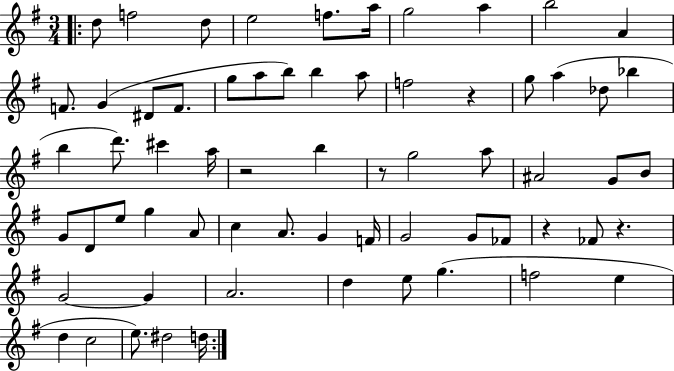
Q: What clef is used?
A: treble